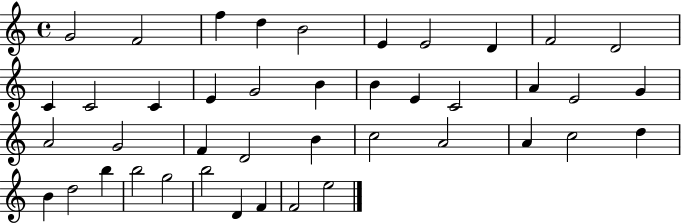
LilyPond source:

{
  \clef treble
  \time 4/4
  \defaultTimeSignature
  \key c \major
  g'2 f'2 | f''4 d''4 b'2 | e'4 e'2 d'4 | f'2 d'2 | \break c'4 c'2 c'4 | e'4 g'2 b'4 | b'4 e'4 c'2 | a'4 e'2 g'4 | \break a'2 g'2 | f'4 d'2 b'4 | c''2 a'2 | a'4 c''2 d''4 | \break b'4 d''2 b''4 | b''2 g''2 | b''2 d'4 f'4 | f'2 e''2 | \break \bar "|."
}